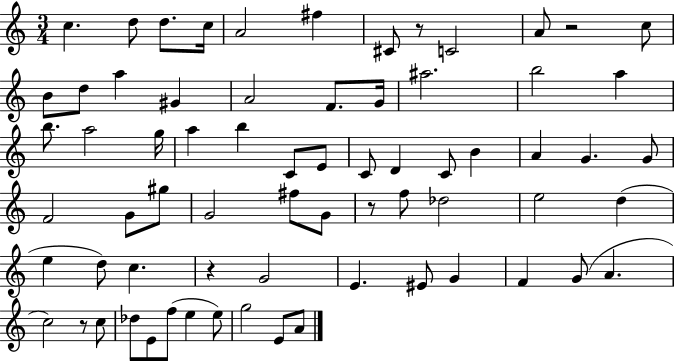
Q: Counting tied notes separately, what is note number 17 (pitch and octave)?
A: G4